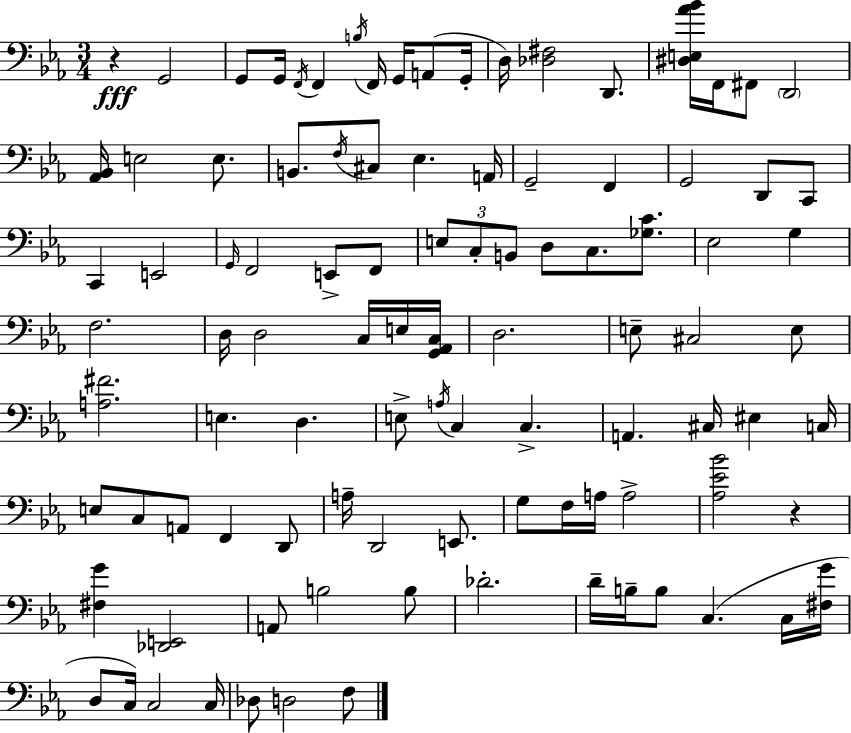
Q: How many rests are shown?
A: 2